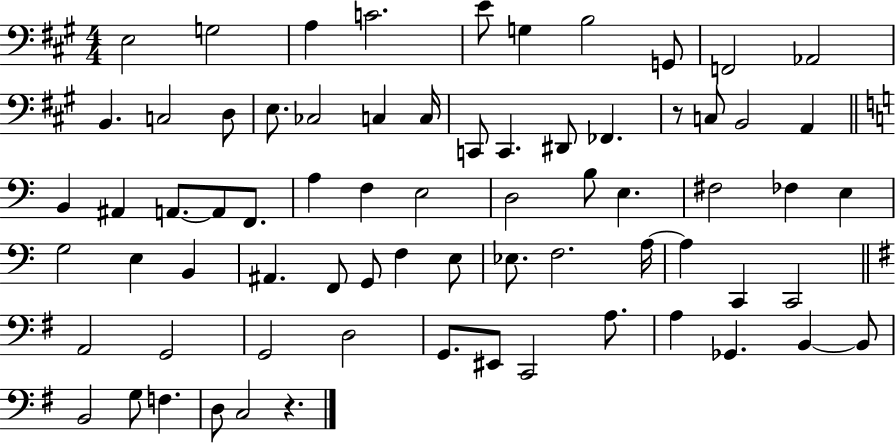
{
  \clef bass
  \numericTimeSignature
  \time 4/4
  \key a \major
  e2 g2 | a4 c'2. | e'8 g4 b2 g,8 | f,2 aes,2 | \break b,4. c2 d8 | e8. ces2 c4 c16 | c,8 c,4. dis,8 fes,4. | r8 c8 b,2 a,4 | \break \bar "||" \break \key a \minor b,4 ais,4 a,8.~ a,8 f,8. | a4 f4 e2 | d2 b8 e4. | fis2 fes4 e4 | \break g2 e4 b,4 | ais,4. f,8 g,8 f4 e8 | ees8. f2. a16~ | a4 c,4 c,2 | \break \bar "||" \break \key g \major a,2 g,2 | g,2 d2 | g,8. eis,8 c,2 a8. | a4 ges,4. b,4~ b,8 | \break b,2 g8 f4. | d8 c2 r4. | \bar "|."
}